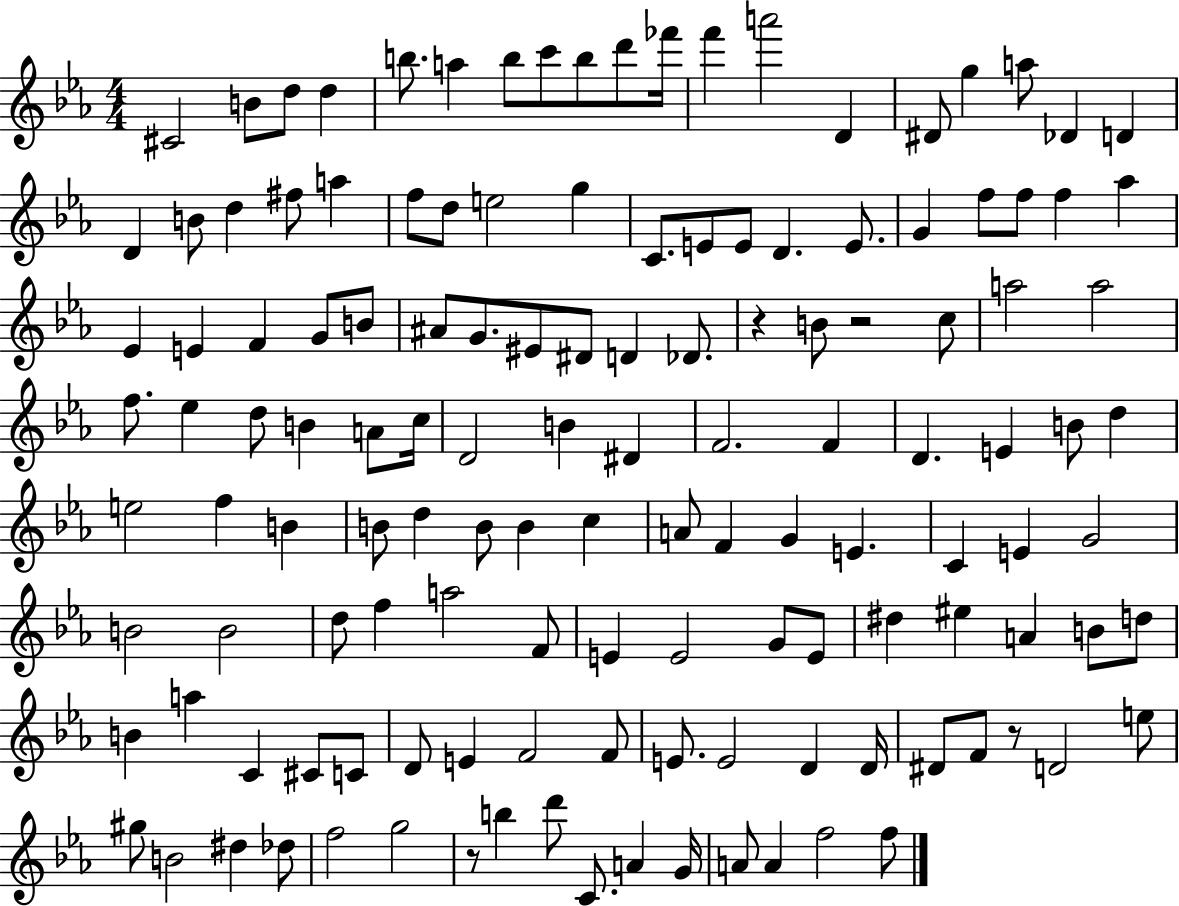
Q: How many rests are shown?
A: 4